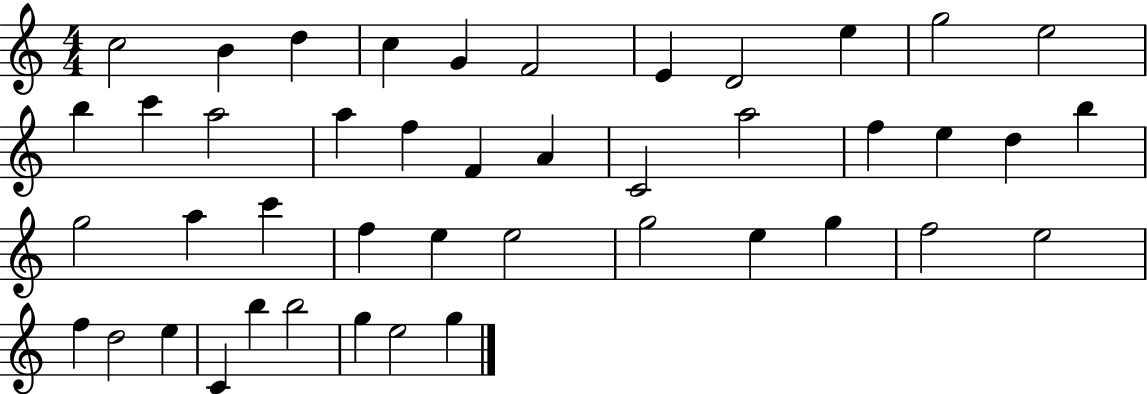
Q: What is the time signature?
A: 4/4